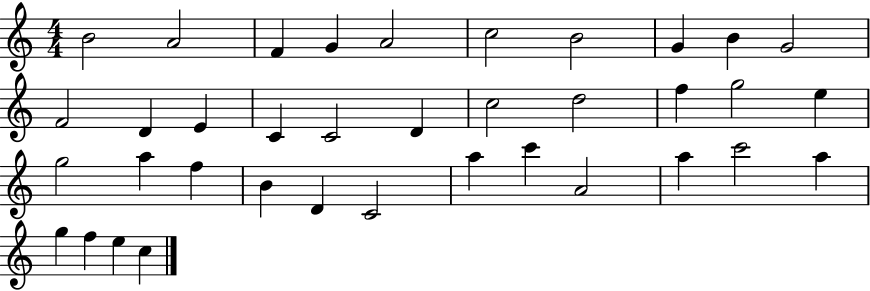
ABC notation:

X:1
T:
M:4/4
L:1/8
K:C
B4 A4 | F2 G2 A4 | c4 B4 | G2 B2 G4 |
F4 D2 E2 | C2 C4 D2 | c4 d4 | f2 g4 e2 |
g4 a2 f2 | B2 D2 C4 | a2 c'2 A4 | a2 c'4 a2 |
g2 f2 e2 c2 |]